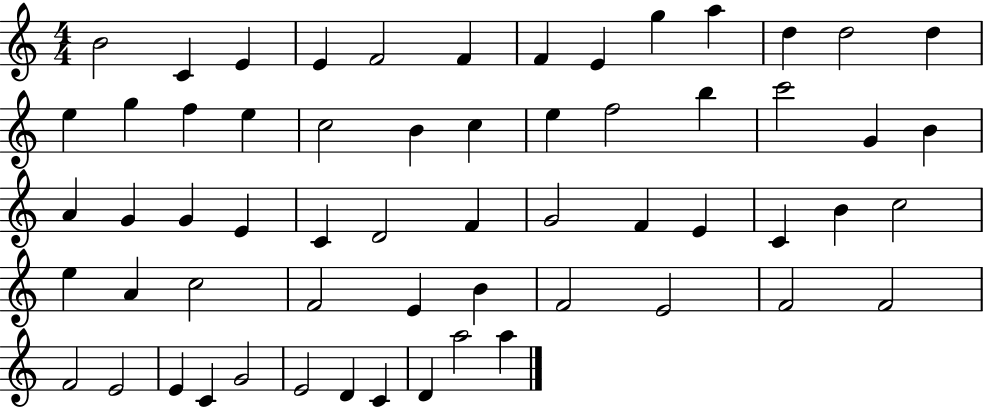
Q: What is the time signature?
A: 4/4